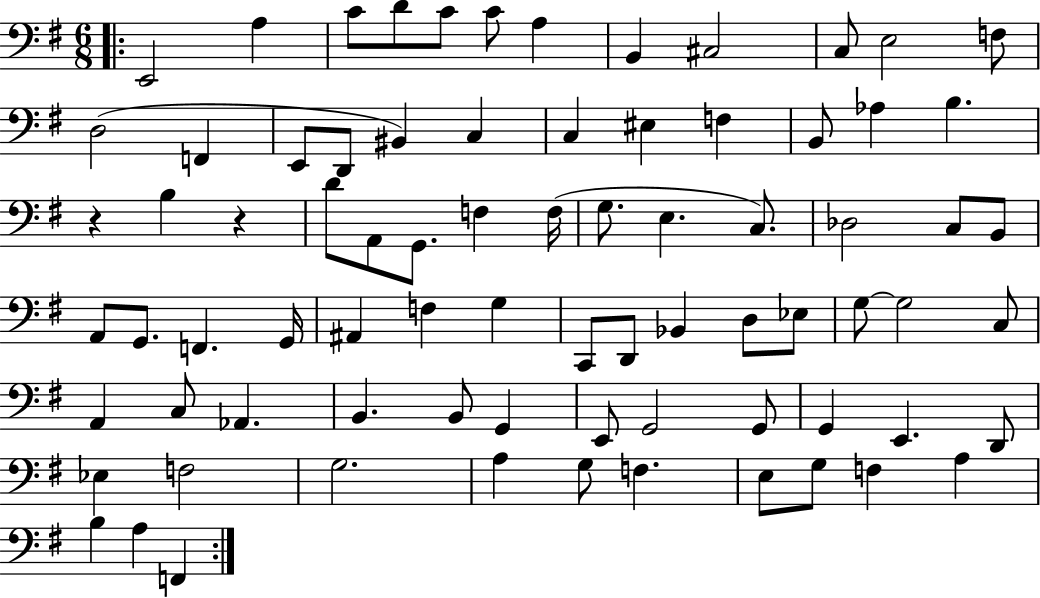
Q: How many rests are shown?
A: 2